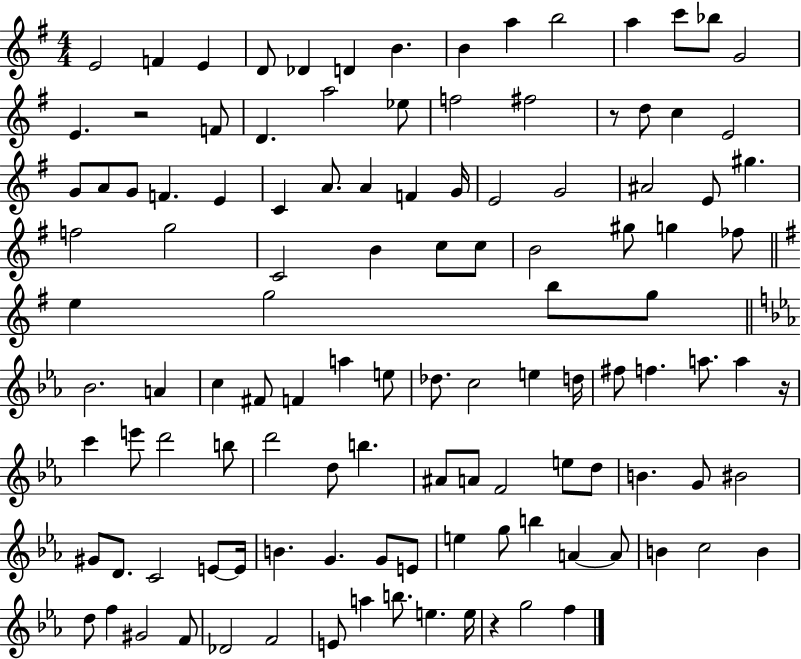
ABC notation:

X:1
T:
M:4/4
L:1/8
K:G
E4 =F2 E2 | D _D2 =D2 B3 | B2 a2 b4 | a2 c' _b G4 |
E3 z4 =F | D3 a4 _e | =f4 ^f4 | z d c2 E4 |
G A G =F3 E2 | C2 A3/2 A2 =F2 G/2 | E4 G4 | ^A4 E ^g3 |
=f4 g4 | C4 B2 c c | B4 ^g =g2 _f ||
K:Em
e2 g4 b g ||
K:Cm
B6 =A2 | c2 ^F =F2 =a2 =e | _d3/2 c4 =e2 =d/2 | ^f =f3 =a3/2 =a2 z/2 |
c'2 =e' d'4 =b | d'4 d =b3 | ^A =A F4 =e d | =B3 G ^B4 |
^G D3/2 C4 =E- =E/2 | =B3 G3 G =E | =e2 g =b2 =A2- =A | =B2 c4 =B2 |
d f2 ^G4 F | _D4 F4 | =E =a2 =b3/2 =e3 =e/2 | z2 g4 f2 |]